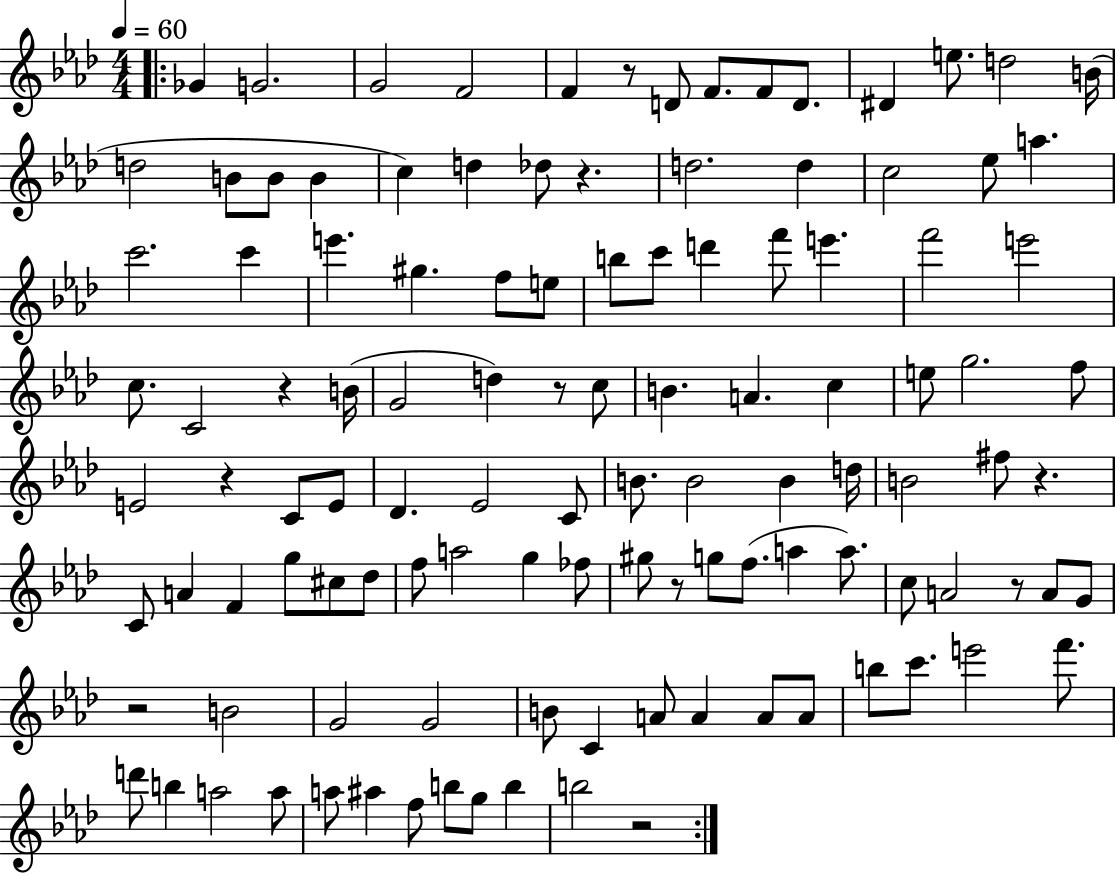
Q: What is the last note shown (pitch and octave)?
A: B5